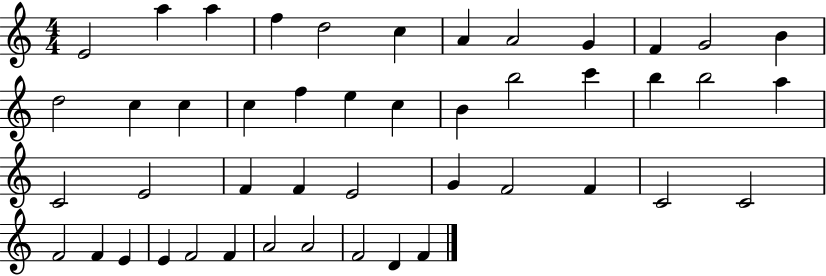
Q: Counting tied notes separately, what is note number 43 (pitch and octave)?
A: A4